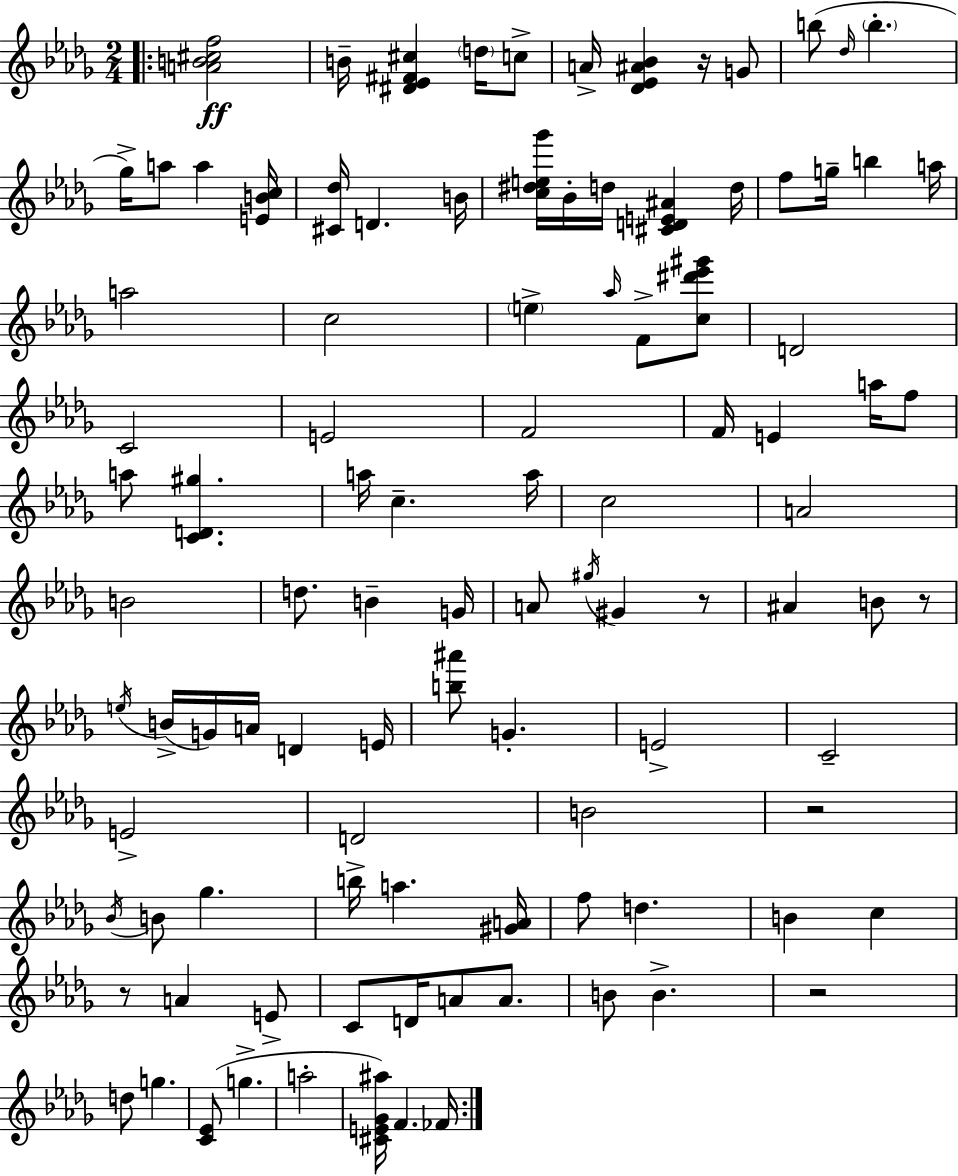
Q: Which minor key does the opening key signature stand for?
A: Bb minor